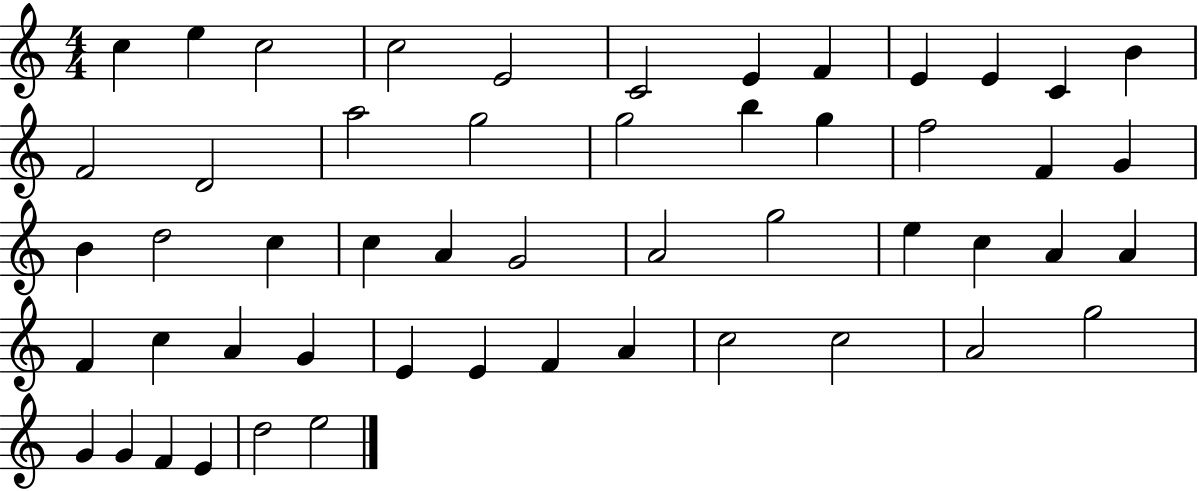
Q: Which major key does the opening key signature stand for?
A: C major